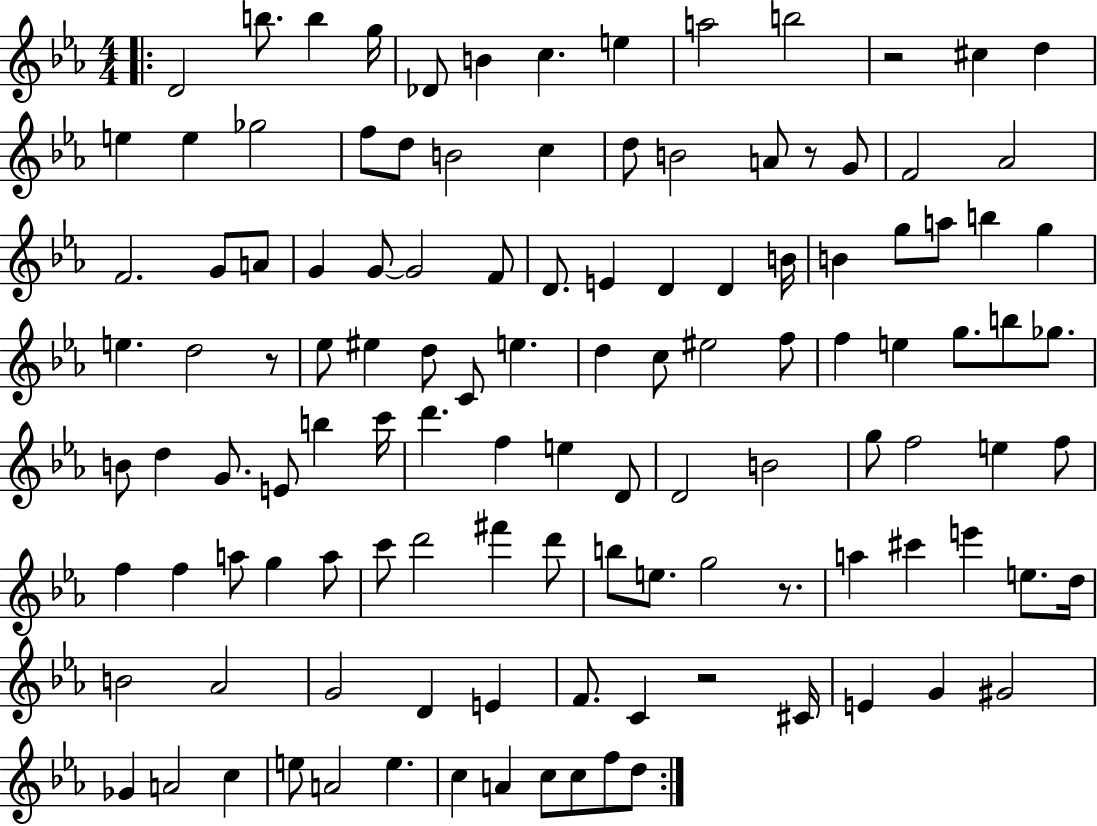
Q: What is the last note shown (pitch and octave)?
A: D5